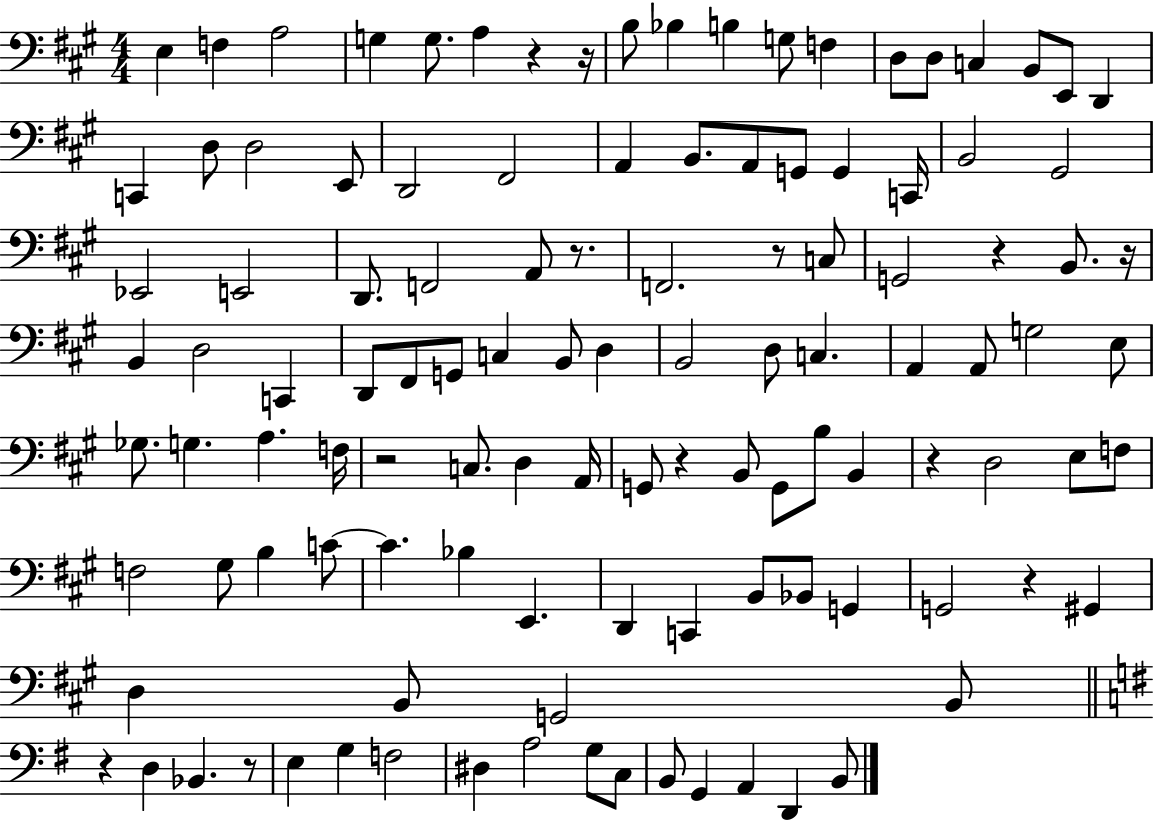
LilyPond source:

{
  \clef bass
  \numericTimeSignature
  \time 4/4
  \key a \major
  e4 f4 a2 | g4 g8. a4 r4 r16 | b8 bes4 b4 g8 f4 | d8 d8 c4 b,8 e,8 d,4 | \break c,4 d8 d2 e,8 | d,2 fis,2 | a,4 b,8. a,8 g,8 g,4 c,16 | b,2 gis,2 | \break ees,2 e,2 | d,8. f,2 a,8 r8. | f,2. r8 c8 | g,2 r4 b,8. r16 | \break b,4 d2 c,4 | d,8 fis,8 g,8 c4 b,8 d4 | b,2 d8 c4. | a,4 a,8 g2 e8 | \break ges8. g4. a4. f16 | r2 c8. d4 a,16 | g,8 r4 b,8 g,8 b8 b,4 | r4 d2 e8 f8 | \break f2 gis8 b4 c'8~ | c'4. bes4 e,4. | d,4 c,4 b,8 bes,8 g,4 | g,2 r4 gis,4 | \break d4 b,8 g,2 b,8 | \bar "||" \break \key e \minor r4 d4 bes,4. r8 | e4 g4 f2 | dis4 a2 g8 c8 | b,8 g,4 a,4 d,4 b,8 | \break \bar "|."
}